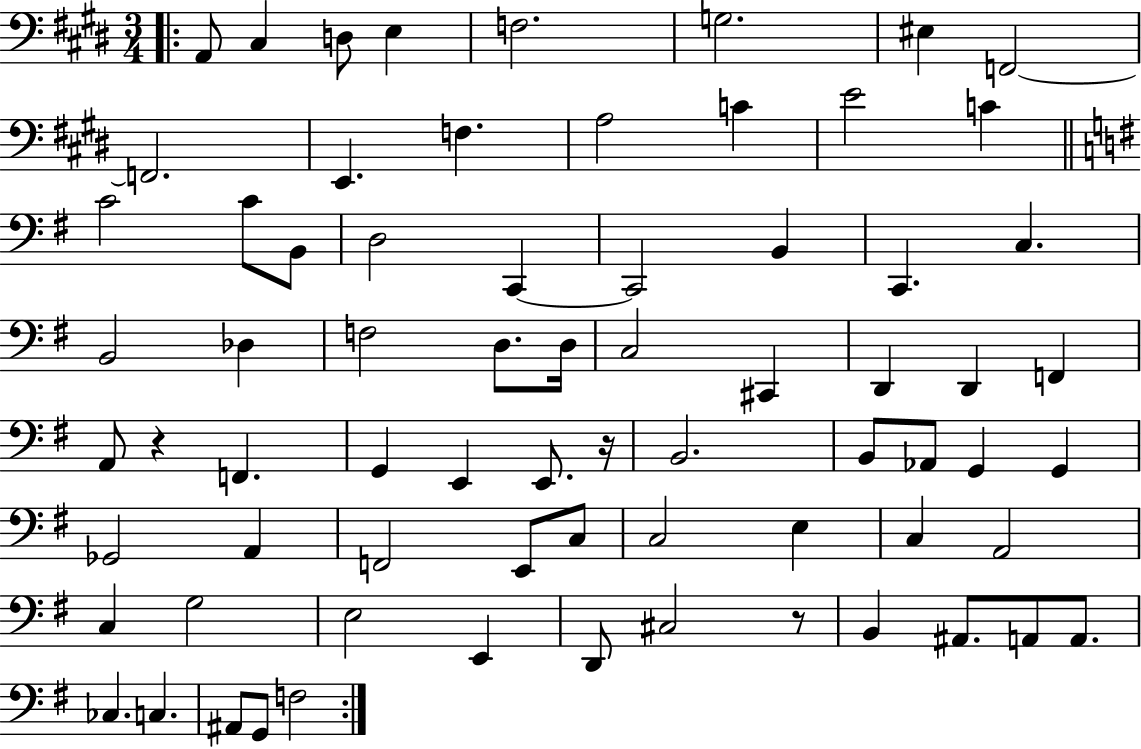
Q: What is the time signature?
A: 3/4